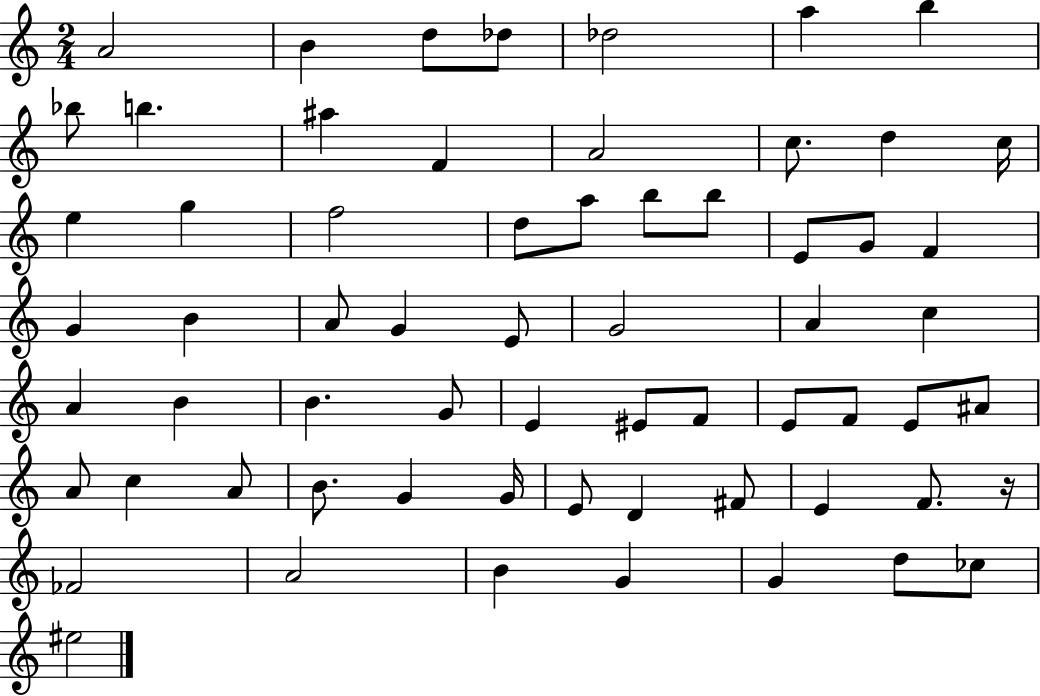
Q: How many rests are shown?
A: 1